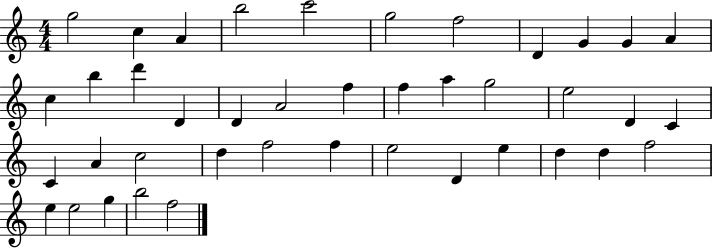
G5/h C5/q A4/q B5/h C6/h G5/h F5/h D4/q G4/q G4/q A4/q C5/q B5/q D6/q D4/q D4/q A4/h F5/q F5/q A5/q G5/h E5/h D4/q C4/q C4/q A4/q C5/h D5/q F5/h F5/q E5/h D4/q E5/q D5/q D5/q F5/h E5/q E5/h G5/q B5/h F5/h